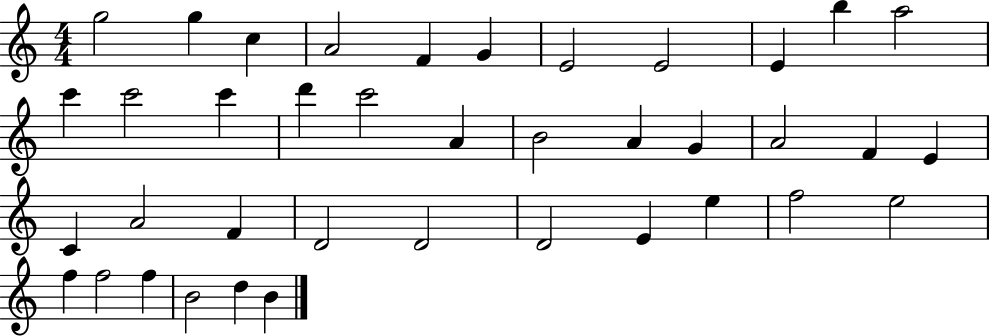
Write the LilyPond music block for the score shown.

{
  \clef treble
  \numericTimeSignature
  \time 4/4
  \key c \major
  g''2 g''4 c''4 | a'2 f'4 g'4 | e'2 e'2 | e'4 b''4 a''2 | \break c'''4 c'''2 c'''4 | d'''4 c'''2 a'4 | b'2 a'4 g'4 | a'2 f'4 e'4 | \break c'4 a'2 f'4 | d'2 d'2 | d'2 e'4 e''4 | f''2 e''2 | \break f''4 f''2 f''4 | b'2 d''4 b'4 | \bar "|."
}